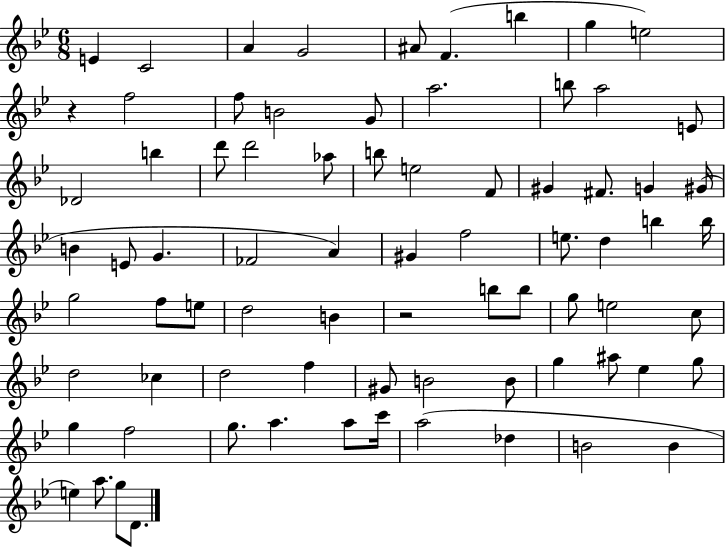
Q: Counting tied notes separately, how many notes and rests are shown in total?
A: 77